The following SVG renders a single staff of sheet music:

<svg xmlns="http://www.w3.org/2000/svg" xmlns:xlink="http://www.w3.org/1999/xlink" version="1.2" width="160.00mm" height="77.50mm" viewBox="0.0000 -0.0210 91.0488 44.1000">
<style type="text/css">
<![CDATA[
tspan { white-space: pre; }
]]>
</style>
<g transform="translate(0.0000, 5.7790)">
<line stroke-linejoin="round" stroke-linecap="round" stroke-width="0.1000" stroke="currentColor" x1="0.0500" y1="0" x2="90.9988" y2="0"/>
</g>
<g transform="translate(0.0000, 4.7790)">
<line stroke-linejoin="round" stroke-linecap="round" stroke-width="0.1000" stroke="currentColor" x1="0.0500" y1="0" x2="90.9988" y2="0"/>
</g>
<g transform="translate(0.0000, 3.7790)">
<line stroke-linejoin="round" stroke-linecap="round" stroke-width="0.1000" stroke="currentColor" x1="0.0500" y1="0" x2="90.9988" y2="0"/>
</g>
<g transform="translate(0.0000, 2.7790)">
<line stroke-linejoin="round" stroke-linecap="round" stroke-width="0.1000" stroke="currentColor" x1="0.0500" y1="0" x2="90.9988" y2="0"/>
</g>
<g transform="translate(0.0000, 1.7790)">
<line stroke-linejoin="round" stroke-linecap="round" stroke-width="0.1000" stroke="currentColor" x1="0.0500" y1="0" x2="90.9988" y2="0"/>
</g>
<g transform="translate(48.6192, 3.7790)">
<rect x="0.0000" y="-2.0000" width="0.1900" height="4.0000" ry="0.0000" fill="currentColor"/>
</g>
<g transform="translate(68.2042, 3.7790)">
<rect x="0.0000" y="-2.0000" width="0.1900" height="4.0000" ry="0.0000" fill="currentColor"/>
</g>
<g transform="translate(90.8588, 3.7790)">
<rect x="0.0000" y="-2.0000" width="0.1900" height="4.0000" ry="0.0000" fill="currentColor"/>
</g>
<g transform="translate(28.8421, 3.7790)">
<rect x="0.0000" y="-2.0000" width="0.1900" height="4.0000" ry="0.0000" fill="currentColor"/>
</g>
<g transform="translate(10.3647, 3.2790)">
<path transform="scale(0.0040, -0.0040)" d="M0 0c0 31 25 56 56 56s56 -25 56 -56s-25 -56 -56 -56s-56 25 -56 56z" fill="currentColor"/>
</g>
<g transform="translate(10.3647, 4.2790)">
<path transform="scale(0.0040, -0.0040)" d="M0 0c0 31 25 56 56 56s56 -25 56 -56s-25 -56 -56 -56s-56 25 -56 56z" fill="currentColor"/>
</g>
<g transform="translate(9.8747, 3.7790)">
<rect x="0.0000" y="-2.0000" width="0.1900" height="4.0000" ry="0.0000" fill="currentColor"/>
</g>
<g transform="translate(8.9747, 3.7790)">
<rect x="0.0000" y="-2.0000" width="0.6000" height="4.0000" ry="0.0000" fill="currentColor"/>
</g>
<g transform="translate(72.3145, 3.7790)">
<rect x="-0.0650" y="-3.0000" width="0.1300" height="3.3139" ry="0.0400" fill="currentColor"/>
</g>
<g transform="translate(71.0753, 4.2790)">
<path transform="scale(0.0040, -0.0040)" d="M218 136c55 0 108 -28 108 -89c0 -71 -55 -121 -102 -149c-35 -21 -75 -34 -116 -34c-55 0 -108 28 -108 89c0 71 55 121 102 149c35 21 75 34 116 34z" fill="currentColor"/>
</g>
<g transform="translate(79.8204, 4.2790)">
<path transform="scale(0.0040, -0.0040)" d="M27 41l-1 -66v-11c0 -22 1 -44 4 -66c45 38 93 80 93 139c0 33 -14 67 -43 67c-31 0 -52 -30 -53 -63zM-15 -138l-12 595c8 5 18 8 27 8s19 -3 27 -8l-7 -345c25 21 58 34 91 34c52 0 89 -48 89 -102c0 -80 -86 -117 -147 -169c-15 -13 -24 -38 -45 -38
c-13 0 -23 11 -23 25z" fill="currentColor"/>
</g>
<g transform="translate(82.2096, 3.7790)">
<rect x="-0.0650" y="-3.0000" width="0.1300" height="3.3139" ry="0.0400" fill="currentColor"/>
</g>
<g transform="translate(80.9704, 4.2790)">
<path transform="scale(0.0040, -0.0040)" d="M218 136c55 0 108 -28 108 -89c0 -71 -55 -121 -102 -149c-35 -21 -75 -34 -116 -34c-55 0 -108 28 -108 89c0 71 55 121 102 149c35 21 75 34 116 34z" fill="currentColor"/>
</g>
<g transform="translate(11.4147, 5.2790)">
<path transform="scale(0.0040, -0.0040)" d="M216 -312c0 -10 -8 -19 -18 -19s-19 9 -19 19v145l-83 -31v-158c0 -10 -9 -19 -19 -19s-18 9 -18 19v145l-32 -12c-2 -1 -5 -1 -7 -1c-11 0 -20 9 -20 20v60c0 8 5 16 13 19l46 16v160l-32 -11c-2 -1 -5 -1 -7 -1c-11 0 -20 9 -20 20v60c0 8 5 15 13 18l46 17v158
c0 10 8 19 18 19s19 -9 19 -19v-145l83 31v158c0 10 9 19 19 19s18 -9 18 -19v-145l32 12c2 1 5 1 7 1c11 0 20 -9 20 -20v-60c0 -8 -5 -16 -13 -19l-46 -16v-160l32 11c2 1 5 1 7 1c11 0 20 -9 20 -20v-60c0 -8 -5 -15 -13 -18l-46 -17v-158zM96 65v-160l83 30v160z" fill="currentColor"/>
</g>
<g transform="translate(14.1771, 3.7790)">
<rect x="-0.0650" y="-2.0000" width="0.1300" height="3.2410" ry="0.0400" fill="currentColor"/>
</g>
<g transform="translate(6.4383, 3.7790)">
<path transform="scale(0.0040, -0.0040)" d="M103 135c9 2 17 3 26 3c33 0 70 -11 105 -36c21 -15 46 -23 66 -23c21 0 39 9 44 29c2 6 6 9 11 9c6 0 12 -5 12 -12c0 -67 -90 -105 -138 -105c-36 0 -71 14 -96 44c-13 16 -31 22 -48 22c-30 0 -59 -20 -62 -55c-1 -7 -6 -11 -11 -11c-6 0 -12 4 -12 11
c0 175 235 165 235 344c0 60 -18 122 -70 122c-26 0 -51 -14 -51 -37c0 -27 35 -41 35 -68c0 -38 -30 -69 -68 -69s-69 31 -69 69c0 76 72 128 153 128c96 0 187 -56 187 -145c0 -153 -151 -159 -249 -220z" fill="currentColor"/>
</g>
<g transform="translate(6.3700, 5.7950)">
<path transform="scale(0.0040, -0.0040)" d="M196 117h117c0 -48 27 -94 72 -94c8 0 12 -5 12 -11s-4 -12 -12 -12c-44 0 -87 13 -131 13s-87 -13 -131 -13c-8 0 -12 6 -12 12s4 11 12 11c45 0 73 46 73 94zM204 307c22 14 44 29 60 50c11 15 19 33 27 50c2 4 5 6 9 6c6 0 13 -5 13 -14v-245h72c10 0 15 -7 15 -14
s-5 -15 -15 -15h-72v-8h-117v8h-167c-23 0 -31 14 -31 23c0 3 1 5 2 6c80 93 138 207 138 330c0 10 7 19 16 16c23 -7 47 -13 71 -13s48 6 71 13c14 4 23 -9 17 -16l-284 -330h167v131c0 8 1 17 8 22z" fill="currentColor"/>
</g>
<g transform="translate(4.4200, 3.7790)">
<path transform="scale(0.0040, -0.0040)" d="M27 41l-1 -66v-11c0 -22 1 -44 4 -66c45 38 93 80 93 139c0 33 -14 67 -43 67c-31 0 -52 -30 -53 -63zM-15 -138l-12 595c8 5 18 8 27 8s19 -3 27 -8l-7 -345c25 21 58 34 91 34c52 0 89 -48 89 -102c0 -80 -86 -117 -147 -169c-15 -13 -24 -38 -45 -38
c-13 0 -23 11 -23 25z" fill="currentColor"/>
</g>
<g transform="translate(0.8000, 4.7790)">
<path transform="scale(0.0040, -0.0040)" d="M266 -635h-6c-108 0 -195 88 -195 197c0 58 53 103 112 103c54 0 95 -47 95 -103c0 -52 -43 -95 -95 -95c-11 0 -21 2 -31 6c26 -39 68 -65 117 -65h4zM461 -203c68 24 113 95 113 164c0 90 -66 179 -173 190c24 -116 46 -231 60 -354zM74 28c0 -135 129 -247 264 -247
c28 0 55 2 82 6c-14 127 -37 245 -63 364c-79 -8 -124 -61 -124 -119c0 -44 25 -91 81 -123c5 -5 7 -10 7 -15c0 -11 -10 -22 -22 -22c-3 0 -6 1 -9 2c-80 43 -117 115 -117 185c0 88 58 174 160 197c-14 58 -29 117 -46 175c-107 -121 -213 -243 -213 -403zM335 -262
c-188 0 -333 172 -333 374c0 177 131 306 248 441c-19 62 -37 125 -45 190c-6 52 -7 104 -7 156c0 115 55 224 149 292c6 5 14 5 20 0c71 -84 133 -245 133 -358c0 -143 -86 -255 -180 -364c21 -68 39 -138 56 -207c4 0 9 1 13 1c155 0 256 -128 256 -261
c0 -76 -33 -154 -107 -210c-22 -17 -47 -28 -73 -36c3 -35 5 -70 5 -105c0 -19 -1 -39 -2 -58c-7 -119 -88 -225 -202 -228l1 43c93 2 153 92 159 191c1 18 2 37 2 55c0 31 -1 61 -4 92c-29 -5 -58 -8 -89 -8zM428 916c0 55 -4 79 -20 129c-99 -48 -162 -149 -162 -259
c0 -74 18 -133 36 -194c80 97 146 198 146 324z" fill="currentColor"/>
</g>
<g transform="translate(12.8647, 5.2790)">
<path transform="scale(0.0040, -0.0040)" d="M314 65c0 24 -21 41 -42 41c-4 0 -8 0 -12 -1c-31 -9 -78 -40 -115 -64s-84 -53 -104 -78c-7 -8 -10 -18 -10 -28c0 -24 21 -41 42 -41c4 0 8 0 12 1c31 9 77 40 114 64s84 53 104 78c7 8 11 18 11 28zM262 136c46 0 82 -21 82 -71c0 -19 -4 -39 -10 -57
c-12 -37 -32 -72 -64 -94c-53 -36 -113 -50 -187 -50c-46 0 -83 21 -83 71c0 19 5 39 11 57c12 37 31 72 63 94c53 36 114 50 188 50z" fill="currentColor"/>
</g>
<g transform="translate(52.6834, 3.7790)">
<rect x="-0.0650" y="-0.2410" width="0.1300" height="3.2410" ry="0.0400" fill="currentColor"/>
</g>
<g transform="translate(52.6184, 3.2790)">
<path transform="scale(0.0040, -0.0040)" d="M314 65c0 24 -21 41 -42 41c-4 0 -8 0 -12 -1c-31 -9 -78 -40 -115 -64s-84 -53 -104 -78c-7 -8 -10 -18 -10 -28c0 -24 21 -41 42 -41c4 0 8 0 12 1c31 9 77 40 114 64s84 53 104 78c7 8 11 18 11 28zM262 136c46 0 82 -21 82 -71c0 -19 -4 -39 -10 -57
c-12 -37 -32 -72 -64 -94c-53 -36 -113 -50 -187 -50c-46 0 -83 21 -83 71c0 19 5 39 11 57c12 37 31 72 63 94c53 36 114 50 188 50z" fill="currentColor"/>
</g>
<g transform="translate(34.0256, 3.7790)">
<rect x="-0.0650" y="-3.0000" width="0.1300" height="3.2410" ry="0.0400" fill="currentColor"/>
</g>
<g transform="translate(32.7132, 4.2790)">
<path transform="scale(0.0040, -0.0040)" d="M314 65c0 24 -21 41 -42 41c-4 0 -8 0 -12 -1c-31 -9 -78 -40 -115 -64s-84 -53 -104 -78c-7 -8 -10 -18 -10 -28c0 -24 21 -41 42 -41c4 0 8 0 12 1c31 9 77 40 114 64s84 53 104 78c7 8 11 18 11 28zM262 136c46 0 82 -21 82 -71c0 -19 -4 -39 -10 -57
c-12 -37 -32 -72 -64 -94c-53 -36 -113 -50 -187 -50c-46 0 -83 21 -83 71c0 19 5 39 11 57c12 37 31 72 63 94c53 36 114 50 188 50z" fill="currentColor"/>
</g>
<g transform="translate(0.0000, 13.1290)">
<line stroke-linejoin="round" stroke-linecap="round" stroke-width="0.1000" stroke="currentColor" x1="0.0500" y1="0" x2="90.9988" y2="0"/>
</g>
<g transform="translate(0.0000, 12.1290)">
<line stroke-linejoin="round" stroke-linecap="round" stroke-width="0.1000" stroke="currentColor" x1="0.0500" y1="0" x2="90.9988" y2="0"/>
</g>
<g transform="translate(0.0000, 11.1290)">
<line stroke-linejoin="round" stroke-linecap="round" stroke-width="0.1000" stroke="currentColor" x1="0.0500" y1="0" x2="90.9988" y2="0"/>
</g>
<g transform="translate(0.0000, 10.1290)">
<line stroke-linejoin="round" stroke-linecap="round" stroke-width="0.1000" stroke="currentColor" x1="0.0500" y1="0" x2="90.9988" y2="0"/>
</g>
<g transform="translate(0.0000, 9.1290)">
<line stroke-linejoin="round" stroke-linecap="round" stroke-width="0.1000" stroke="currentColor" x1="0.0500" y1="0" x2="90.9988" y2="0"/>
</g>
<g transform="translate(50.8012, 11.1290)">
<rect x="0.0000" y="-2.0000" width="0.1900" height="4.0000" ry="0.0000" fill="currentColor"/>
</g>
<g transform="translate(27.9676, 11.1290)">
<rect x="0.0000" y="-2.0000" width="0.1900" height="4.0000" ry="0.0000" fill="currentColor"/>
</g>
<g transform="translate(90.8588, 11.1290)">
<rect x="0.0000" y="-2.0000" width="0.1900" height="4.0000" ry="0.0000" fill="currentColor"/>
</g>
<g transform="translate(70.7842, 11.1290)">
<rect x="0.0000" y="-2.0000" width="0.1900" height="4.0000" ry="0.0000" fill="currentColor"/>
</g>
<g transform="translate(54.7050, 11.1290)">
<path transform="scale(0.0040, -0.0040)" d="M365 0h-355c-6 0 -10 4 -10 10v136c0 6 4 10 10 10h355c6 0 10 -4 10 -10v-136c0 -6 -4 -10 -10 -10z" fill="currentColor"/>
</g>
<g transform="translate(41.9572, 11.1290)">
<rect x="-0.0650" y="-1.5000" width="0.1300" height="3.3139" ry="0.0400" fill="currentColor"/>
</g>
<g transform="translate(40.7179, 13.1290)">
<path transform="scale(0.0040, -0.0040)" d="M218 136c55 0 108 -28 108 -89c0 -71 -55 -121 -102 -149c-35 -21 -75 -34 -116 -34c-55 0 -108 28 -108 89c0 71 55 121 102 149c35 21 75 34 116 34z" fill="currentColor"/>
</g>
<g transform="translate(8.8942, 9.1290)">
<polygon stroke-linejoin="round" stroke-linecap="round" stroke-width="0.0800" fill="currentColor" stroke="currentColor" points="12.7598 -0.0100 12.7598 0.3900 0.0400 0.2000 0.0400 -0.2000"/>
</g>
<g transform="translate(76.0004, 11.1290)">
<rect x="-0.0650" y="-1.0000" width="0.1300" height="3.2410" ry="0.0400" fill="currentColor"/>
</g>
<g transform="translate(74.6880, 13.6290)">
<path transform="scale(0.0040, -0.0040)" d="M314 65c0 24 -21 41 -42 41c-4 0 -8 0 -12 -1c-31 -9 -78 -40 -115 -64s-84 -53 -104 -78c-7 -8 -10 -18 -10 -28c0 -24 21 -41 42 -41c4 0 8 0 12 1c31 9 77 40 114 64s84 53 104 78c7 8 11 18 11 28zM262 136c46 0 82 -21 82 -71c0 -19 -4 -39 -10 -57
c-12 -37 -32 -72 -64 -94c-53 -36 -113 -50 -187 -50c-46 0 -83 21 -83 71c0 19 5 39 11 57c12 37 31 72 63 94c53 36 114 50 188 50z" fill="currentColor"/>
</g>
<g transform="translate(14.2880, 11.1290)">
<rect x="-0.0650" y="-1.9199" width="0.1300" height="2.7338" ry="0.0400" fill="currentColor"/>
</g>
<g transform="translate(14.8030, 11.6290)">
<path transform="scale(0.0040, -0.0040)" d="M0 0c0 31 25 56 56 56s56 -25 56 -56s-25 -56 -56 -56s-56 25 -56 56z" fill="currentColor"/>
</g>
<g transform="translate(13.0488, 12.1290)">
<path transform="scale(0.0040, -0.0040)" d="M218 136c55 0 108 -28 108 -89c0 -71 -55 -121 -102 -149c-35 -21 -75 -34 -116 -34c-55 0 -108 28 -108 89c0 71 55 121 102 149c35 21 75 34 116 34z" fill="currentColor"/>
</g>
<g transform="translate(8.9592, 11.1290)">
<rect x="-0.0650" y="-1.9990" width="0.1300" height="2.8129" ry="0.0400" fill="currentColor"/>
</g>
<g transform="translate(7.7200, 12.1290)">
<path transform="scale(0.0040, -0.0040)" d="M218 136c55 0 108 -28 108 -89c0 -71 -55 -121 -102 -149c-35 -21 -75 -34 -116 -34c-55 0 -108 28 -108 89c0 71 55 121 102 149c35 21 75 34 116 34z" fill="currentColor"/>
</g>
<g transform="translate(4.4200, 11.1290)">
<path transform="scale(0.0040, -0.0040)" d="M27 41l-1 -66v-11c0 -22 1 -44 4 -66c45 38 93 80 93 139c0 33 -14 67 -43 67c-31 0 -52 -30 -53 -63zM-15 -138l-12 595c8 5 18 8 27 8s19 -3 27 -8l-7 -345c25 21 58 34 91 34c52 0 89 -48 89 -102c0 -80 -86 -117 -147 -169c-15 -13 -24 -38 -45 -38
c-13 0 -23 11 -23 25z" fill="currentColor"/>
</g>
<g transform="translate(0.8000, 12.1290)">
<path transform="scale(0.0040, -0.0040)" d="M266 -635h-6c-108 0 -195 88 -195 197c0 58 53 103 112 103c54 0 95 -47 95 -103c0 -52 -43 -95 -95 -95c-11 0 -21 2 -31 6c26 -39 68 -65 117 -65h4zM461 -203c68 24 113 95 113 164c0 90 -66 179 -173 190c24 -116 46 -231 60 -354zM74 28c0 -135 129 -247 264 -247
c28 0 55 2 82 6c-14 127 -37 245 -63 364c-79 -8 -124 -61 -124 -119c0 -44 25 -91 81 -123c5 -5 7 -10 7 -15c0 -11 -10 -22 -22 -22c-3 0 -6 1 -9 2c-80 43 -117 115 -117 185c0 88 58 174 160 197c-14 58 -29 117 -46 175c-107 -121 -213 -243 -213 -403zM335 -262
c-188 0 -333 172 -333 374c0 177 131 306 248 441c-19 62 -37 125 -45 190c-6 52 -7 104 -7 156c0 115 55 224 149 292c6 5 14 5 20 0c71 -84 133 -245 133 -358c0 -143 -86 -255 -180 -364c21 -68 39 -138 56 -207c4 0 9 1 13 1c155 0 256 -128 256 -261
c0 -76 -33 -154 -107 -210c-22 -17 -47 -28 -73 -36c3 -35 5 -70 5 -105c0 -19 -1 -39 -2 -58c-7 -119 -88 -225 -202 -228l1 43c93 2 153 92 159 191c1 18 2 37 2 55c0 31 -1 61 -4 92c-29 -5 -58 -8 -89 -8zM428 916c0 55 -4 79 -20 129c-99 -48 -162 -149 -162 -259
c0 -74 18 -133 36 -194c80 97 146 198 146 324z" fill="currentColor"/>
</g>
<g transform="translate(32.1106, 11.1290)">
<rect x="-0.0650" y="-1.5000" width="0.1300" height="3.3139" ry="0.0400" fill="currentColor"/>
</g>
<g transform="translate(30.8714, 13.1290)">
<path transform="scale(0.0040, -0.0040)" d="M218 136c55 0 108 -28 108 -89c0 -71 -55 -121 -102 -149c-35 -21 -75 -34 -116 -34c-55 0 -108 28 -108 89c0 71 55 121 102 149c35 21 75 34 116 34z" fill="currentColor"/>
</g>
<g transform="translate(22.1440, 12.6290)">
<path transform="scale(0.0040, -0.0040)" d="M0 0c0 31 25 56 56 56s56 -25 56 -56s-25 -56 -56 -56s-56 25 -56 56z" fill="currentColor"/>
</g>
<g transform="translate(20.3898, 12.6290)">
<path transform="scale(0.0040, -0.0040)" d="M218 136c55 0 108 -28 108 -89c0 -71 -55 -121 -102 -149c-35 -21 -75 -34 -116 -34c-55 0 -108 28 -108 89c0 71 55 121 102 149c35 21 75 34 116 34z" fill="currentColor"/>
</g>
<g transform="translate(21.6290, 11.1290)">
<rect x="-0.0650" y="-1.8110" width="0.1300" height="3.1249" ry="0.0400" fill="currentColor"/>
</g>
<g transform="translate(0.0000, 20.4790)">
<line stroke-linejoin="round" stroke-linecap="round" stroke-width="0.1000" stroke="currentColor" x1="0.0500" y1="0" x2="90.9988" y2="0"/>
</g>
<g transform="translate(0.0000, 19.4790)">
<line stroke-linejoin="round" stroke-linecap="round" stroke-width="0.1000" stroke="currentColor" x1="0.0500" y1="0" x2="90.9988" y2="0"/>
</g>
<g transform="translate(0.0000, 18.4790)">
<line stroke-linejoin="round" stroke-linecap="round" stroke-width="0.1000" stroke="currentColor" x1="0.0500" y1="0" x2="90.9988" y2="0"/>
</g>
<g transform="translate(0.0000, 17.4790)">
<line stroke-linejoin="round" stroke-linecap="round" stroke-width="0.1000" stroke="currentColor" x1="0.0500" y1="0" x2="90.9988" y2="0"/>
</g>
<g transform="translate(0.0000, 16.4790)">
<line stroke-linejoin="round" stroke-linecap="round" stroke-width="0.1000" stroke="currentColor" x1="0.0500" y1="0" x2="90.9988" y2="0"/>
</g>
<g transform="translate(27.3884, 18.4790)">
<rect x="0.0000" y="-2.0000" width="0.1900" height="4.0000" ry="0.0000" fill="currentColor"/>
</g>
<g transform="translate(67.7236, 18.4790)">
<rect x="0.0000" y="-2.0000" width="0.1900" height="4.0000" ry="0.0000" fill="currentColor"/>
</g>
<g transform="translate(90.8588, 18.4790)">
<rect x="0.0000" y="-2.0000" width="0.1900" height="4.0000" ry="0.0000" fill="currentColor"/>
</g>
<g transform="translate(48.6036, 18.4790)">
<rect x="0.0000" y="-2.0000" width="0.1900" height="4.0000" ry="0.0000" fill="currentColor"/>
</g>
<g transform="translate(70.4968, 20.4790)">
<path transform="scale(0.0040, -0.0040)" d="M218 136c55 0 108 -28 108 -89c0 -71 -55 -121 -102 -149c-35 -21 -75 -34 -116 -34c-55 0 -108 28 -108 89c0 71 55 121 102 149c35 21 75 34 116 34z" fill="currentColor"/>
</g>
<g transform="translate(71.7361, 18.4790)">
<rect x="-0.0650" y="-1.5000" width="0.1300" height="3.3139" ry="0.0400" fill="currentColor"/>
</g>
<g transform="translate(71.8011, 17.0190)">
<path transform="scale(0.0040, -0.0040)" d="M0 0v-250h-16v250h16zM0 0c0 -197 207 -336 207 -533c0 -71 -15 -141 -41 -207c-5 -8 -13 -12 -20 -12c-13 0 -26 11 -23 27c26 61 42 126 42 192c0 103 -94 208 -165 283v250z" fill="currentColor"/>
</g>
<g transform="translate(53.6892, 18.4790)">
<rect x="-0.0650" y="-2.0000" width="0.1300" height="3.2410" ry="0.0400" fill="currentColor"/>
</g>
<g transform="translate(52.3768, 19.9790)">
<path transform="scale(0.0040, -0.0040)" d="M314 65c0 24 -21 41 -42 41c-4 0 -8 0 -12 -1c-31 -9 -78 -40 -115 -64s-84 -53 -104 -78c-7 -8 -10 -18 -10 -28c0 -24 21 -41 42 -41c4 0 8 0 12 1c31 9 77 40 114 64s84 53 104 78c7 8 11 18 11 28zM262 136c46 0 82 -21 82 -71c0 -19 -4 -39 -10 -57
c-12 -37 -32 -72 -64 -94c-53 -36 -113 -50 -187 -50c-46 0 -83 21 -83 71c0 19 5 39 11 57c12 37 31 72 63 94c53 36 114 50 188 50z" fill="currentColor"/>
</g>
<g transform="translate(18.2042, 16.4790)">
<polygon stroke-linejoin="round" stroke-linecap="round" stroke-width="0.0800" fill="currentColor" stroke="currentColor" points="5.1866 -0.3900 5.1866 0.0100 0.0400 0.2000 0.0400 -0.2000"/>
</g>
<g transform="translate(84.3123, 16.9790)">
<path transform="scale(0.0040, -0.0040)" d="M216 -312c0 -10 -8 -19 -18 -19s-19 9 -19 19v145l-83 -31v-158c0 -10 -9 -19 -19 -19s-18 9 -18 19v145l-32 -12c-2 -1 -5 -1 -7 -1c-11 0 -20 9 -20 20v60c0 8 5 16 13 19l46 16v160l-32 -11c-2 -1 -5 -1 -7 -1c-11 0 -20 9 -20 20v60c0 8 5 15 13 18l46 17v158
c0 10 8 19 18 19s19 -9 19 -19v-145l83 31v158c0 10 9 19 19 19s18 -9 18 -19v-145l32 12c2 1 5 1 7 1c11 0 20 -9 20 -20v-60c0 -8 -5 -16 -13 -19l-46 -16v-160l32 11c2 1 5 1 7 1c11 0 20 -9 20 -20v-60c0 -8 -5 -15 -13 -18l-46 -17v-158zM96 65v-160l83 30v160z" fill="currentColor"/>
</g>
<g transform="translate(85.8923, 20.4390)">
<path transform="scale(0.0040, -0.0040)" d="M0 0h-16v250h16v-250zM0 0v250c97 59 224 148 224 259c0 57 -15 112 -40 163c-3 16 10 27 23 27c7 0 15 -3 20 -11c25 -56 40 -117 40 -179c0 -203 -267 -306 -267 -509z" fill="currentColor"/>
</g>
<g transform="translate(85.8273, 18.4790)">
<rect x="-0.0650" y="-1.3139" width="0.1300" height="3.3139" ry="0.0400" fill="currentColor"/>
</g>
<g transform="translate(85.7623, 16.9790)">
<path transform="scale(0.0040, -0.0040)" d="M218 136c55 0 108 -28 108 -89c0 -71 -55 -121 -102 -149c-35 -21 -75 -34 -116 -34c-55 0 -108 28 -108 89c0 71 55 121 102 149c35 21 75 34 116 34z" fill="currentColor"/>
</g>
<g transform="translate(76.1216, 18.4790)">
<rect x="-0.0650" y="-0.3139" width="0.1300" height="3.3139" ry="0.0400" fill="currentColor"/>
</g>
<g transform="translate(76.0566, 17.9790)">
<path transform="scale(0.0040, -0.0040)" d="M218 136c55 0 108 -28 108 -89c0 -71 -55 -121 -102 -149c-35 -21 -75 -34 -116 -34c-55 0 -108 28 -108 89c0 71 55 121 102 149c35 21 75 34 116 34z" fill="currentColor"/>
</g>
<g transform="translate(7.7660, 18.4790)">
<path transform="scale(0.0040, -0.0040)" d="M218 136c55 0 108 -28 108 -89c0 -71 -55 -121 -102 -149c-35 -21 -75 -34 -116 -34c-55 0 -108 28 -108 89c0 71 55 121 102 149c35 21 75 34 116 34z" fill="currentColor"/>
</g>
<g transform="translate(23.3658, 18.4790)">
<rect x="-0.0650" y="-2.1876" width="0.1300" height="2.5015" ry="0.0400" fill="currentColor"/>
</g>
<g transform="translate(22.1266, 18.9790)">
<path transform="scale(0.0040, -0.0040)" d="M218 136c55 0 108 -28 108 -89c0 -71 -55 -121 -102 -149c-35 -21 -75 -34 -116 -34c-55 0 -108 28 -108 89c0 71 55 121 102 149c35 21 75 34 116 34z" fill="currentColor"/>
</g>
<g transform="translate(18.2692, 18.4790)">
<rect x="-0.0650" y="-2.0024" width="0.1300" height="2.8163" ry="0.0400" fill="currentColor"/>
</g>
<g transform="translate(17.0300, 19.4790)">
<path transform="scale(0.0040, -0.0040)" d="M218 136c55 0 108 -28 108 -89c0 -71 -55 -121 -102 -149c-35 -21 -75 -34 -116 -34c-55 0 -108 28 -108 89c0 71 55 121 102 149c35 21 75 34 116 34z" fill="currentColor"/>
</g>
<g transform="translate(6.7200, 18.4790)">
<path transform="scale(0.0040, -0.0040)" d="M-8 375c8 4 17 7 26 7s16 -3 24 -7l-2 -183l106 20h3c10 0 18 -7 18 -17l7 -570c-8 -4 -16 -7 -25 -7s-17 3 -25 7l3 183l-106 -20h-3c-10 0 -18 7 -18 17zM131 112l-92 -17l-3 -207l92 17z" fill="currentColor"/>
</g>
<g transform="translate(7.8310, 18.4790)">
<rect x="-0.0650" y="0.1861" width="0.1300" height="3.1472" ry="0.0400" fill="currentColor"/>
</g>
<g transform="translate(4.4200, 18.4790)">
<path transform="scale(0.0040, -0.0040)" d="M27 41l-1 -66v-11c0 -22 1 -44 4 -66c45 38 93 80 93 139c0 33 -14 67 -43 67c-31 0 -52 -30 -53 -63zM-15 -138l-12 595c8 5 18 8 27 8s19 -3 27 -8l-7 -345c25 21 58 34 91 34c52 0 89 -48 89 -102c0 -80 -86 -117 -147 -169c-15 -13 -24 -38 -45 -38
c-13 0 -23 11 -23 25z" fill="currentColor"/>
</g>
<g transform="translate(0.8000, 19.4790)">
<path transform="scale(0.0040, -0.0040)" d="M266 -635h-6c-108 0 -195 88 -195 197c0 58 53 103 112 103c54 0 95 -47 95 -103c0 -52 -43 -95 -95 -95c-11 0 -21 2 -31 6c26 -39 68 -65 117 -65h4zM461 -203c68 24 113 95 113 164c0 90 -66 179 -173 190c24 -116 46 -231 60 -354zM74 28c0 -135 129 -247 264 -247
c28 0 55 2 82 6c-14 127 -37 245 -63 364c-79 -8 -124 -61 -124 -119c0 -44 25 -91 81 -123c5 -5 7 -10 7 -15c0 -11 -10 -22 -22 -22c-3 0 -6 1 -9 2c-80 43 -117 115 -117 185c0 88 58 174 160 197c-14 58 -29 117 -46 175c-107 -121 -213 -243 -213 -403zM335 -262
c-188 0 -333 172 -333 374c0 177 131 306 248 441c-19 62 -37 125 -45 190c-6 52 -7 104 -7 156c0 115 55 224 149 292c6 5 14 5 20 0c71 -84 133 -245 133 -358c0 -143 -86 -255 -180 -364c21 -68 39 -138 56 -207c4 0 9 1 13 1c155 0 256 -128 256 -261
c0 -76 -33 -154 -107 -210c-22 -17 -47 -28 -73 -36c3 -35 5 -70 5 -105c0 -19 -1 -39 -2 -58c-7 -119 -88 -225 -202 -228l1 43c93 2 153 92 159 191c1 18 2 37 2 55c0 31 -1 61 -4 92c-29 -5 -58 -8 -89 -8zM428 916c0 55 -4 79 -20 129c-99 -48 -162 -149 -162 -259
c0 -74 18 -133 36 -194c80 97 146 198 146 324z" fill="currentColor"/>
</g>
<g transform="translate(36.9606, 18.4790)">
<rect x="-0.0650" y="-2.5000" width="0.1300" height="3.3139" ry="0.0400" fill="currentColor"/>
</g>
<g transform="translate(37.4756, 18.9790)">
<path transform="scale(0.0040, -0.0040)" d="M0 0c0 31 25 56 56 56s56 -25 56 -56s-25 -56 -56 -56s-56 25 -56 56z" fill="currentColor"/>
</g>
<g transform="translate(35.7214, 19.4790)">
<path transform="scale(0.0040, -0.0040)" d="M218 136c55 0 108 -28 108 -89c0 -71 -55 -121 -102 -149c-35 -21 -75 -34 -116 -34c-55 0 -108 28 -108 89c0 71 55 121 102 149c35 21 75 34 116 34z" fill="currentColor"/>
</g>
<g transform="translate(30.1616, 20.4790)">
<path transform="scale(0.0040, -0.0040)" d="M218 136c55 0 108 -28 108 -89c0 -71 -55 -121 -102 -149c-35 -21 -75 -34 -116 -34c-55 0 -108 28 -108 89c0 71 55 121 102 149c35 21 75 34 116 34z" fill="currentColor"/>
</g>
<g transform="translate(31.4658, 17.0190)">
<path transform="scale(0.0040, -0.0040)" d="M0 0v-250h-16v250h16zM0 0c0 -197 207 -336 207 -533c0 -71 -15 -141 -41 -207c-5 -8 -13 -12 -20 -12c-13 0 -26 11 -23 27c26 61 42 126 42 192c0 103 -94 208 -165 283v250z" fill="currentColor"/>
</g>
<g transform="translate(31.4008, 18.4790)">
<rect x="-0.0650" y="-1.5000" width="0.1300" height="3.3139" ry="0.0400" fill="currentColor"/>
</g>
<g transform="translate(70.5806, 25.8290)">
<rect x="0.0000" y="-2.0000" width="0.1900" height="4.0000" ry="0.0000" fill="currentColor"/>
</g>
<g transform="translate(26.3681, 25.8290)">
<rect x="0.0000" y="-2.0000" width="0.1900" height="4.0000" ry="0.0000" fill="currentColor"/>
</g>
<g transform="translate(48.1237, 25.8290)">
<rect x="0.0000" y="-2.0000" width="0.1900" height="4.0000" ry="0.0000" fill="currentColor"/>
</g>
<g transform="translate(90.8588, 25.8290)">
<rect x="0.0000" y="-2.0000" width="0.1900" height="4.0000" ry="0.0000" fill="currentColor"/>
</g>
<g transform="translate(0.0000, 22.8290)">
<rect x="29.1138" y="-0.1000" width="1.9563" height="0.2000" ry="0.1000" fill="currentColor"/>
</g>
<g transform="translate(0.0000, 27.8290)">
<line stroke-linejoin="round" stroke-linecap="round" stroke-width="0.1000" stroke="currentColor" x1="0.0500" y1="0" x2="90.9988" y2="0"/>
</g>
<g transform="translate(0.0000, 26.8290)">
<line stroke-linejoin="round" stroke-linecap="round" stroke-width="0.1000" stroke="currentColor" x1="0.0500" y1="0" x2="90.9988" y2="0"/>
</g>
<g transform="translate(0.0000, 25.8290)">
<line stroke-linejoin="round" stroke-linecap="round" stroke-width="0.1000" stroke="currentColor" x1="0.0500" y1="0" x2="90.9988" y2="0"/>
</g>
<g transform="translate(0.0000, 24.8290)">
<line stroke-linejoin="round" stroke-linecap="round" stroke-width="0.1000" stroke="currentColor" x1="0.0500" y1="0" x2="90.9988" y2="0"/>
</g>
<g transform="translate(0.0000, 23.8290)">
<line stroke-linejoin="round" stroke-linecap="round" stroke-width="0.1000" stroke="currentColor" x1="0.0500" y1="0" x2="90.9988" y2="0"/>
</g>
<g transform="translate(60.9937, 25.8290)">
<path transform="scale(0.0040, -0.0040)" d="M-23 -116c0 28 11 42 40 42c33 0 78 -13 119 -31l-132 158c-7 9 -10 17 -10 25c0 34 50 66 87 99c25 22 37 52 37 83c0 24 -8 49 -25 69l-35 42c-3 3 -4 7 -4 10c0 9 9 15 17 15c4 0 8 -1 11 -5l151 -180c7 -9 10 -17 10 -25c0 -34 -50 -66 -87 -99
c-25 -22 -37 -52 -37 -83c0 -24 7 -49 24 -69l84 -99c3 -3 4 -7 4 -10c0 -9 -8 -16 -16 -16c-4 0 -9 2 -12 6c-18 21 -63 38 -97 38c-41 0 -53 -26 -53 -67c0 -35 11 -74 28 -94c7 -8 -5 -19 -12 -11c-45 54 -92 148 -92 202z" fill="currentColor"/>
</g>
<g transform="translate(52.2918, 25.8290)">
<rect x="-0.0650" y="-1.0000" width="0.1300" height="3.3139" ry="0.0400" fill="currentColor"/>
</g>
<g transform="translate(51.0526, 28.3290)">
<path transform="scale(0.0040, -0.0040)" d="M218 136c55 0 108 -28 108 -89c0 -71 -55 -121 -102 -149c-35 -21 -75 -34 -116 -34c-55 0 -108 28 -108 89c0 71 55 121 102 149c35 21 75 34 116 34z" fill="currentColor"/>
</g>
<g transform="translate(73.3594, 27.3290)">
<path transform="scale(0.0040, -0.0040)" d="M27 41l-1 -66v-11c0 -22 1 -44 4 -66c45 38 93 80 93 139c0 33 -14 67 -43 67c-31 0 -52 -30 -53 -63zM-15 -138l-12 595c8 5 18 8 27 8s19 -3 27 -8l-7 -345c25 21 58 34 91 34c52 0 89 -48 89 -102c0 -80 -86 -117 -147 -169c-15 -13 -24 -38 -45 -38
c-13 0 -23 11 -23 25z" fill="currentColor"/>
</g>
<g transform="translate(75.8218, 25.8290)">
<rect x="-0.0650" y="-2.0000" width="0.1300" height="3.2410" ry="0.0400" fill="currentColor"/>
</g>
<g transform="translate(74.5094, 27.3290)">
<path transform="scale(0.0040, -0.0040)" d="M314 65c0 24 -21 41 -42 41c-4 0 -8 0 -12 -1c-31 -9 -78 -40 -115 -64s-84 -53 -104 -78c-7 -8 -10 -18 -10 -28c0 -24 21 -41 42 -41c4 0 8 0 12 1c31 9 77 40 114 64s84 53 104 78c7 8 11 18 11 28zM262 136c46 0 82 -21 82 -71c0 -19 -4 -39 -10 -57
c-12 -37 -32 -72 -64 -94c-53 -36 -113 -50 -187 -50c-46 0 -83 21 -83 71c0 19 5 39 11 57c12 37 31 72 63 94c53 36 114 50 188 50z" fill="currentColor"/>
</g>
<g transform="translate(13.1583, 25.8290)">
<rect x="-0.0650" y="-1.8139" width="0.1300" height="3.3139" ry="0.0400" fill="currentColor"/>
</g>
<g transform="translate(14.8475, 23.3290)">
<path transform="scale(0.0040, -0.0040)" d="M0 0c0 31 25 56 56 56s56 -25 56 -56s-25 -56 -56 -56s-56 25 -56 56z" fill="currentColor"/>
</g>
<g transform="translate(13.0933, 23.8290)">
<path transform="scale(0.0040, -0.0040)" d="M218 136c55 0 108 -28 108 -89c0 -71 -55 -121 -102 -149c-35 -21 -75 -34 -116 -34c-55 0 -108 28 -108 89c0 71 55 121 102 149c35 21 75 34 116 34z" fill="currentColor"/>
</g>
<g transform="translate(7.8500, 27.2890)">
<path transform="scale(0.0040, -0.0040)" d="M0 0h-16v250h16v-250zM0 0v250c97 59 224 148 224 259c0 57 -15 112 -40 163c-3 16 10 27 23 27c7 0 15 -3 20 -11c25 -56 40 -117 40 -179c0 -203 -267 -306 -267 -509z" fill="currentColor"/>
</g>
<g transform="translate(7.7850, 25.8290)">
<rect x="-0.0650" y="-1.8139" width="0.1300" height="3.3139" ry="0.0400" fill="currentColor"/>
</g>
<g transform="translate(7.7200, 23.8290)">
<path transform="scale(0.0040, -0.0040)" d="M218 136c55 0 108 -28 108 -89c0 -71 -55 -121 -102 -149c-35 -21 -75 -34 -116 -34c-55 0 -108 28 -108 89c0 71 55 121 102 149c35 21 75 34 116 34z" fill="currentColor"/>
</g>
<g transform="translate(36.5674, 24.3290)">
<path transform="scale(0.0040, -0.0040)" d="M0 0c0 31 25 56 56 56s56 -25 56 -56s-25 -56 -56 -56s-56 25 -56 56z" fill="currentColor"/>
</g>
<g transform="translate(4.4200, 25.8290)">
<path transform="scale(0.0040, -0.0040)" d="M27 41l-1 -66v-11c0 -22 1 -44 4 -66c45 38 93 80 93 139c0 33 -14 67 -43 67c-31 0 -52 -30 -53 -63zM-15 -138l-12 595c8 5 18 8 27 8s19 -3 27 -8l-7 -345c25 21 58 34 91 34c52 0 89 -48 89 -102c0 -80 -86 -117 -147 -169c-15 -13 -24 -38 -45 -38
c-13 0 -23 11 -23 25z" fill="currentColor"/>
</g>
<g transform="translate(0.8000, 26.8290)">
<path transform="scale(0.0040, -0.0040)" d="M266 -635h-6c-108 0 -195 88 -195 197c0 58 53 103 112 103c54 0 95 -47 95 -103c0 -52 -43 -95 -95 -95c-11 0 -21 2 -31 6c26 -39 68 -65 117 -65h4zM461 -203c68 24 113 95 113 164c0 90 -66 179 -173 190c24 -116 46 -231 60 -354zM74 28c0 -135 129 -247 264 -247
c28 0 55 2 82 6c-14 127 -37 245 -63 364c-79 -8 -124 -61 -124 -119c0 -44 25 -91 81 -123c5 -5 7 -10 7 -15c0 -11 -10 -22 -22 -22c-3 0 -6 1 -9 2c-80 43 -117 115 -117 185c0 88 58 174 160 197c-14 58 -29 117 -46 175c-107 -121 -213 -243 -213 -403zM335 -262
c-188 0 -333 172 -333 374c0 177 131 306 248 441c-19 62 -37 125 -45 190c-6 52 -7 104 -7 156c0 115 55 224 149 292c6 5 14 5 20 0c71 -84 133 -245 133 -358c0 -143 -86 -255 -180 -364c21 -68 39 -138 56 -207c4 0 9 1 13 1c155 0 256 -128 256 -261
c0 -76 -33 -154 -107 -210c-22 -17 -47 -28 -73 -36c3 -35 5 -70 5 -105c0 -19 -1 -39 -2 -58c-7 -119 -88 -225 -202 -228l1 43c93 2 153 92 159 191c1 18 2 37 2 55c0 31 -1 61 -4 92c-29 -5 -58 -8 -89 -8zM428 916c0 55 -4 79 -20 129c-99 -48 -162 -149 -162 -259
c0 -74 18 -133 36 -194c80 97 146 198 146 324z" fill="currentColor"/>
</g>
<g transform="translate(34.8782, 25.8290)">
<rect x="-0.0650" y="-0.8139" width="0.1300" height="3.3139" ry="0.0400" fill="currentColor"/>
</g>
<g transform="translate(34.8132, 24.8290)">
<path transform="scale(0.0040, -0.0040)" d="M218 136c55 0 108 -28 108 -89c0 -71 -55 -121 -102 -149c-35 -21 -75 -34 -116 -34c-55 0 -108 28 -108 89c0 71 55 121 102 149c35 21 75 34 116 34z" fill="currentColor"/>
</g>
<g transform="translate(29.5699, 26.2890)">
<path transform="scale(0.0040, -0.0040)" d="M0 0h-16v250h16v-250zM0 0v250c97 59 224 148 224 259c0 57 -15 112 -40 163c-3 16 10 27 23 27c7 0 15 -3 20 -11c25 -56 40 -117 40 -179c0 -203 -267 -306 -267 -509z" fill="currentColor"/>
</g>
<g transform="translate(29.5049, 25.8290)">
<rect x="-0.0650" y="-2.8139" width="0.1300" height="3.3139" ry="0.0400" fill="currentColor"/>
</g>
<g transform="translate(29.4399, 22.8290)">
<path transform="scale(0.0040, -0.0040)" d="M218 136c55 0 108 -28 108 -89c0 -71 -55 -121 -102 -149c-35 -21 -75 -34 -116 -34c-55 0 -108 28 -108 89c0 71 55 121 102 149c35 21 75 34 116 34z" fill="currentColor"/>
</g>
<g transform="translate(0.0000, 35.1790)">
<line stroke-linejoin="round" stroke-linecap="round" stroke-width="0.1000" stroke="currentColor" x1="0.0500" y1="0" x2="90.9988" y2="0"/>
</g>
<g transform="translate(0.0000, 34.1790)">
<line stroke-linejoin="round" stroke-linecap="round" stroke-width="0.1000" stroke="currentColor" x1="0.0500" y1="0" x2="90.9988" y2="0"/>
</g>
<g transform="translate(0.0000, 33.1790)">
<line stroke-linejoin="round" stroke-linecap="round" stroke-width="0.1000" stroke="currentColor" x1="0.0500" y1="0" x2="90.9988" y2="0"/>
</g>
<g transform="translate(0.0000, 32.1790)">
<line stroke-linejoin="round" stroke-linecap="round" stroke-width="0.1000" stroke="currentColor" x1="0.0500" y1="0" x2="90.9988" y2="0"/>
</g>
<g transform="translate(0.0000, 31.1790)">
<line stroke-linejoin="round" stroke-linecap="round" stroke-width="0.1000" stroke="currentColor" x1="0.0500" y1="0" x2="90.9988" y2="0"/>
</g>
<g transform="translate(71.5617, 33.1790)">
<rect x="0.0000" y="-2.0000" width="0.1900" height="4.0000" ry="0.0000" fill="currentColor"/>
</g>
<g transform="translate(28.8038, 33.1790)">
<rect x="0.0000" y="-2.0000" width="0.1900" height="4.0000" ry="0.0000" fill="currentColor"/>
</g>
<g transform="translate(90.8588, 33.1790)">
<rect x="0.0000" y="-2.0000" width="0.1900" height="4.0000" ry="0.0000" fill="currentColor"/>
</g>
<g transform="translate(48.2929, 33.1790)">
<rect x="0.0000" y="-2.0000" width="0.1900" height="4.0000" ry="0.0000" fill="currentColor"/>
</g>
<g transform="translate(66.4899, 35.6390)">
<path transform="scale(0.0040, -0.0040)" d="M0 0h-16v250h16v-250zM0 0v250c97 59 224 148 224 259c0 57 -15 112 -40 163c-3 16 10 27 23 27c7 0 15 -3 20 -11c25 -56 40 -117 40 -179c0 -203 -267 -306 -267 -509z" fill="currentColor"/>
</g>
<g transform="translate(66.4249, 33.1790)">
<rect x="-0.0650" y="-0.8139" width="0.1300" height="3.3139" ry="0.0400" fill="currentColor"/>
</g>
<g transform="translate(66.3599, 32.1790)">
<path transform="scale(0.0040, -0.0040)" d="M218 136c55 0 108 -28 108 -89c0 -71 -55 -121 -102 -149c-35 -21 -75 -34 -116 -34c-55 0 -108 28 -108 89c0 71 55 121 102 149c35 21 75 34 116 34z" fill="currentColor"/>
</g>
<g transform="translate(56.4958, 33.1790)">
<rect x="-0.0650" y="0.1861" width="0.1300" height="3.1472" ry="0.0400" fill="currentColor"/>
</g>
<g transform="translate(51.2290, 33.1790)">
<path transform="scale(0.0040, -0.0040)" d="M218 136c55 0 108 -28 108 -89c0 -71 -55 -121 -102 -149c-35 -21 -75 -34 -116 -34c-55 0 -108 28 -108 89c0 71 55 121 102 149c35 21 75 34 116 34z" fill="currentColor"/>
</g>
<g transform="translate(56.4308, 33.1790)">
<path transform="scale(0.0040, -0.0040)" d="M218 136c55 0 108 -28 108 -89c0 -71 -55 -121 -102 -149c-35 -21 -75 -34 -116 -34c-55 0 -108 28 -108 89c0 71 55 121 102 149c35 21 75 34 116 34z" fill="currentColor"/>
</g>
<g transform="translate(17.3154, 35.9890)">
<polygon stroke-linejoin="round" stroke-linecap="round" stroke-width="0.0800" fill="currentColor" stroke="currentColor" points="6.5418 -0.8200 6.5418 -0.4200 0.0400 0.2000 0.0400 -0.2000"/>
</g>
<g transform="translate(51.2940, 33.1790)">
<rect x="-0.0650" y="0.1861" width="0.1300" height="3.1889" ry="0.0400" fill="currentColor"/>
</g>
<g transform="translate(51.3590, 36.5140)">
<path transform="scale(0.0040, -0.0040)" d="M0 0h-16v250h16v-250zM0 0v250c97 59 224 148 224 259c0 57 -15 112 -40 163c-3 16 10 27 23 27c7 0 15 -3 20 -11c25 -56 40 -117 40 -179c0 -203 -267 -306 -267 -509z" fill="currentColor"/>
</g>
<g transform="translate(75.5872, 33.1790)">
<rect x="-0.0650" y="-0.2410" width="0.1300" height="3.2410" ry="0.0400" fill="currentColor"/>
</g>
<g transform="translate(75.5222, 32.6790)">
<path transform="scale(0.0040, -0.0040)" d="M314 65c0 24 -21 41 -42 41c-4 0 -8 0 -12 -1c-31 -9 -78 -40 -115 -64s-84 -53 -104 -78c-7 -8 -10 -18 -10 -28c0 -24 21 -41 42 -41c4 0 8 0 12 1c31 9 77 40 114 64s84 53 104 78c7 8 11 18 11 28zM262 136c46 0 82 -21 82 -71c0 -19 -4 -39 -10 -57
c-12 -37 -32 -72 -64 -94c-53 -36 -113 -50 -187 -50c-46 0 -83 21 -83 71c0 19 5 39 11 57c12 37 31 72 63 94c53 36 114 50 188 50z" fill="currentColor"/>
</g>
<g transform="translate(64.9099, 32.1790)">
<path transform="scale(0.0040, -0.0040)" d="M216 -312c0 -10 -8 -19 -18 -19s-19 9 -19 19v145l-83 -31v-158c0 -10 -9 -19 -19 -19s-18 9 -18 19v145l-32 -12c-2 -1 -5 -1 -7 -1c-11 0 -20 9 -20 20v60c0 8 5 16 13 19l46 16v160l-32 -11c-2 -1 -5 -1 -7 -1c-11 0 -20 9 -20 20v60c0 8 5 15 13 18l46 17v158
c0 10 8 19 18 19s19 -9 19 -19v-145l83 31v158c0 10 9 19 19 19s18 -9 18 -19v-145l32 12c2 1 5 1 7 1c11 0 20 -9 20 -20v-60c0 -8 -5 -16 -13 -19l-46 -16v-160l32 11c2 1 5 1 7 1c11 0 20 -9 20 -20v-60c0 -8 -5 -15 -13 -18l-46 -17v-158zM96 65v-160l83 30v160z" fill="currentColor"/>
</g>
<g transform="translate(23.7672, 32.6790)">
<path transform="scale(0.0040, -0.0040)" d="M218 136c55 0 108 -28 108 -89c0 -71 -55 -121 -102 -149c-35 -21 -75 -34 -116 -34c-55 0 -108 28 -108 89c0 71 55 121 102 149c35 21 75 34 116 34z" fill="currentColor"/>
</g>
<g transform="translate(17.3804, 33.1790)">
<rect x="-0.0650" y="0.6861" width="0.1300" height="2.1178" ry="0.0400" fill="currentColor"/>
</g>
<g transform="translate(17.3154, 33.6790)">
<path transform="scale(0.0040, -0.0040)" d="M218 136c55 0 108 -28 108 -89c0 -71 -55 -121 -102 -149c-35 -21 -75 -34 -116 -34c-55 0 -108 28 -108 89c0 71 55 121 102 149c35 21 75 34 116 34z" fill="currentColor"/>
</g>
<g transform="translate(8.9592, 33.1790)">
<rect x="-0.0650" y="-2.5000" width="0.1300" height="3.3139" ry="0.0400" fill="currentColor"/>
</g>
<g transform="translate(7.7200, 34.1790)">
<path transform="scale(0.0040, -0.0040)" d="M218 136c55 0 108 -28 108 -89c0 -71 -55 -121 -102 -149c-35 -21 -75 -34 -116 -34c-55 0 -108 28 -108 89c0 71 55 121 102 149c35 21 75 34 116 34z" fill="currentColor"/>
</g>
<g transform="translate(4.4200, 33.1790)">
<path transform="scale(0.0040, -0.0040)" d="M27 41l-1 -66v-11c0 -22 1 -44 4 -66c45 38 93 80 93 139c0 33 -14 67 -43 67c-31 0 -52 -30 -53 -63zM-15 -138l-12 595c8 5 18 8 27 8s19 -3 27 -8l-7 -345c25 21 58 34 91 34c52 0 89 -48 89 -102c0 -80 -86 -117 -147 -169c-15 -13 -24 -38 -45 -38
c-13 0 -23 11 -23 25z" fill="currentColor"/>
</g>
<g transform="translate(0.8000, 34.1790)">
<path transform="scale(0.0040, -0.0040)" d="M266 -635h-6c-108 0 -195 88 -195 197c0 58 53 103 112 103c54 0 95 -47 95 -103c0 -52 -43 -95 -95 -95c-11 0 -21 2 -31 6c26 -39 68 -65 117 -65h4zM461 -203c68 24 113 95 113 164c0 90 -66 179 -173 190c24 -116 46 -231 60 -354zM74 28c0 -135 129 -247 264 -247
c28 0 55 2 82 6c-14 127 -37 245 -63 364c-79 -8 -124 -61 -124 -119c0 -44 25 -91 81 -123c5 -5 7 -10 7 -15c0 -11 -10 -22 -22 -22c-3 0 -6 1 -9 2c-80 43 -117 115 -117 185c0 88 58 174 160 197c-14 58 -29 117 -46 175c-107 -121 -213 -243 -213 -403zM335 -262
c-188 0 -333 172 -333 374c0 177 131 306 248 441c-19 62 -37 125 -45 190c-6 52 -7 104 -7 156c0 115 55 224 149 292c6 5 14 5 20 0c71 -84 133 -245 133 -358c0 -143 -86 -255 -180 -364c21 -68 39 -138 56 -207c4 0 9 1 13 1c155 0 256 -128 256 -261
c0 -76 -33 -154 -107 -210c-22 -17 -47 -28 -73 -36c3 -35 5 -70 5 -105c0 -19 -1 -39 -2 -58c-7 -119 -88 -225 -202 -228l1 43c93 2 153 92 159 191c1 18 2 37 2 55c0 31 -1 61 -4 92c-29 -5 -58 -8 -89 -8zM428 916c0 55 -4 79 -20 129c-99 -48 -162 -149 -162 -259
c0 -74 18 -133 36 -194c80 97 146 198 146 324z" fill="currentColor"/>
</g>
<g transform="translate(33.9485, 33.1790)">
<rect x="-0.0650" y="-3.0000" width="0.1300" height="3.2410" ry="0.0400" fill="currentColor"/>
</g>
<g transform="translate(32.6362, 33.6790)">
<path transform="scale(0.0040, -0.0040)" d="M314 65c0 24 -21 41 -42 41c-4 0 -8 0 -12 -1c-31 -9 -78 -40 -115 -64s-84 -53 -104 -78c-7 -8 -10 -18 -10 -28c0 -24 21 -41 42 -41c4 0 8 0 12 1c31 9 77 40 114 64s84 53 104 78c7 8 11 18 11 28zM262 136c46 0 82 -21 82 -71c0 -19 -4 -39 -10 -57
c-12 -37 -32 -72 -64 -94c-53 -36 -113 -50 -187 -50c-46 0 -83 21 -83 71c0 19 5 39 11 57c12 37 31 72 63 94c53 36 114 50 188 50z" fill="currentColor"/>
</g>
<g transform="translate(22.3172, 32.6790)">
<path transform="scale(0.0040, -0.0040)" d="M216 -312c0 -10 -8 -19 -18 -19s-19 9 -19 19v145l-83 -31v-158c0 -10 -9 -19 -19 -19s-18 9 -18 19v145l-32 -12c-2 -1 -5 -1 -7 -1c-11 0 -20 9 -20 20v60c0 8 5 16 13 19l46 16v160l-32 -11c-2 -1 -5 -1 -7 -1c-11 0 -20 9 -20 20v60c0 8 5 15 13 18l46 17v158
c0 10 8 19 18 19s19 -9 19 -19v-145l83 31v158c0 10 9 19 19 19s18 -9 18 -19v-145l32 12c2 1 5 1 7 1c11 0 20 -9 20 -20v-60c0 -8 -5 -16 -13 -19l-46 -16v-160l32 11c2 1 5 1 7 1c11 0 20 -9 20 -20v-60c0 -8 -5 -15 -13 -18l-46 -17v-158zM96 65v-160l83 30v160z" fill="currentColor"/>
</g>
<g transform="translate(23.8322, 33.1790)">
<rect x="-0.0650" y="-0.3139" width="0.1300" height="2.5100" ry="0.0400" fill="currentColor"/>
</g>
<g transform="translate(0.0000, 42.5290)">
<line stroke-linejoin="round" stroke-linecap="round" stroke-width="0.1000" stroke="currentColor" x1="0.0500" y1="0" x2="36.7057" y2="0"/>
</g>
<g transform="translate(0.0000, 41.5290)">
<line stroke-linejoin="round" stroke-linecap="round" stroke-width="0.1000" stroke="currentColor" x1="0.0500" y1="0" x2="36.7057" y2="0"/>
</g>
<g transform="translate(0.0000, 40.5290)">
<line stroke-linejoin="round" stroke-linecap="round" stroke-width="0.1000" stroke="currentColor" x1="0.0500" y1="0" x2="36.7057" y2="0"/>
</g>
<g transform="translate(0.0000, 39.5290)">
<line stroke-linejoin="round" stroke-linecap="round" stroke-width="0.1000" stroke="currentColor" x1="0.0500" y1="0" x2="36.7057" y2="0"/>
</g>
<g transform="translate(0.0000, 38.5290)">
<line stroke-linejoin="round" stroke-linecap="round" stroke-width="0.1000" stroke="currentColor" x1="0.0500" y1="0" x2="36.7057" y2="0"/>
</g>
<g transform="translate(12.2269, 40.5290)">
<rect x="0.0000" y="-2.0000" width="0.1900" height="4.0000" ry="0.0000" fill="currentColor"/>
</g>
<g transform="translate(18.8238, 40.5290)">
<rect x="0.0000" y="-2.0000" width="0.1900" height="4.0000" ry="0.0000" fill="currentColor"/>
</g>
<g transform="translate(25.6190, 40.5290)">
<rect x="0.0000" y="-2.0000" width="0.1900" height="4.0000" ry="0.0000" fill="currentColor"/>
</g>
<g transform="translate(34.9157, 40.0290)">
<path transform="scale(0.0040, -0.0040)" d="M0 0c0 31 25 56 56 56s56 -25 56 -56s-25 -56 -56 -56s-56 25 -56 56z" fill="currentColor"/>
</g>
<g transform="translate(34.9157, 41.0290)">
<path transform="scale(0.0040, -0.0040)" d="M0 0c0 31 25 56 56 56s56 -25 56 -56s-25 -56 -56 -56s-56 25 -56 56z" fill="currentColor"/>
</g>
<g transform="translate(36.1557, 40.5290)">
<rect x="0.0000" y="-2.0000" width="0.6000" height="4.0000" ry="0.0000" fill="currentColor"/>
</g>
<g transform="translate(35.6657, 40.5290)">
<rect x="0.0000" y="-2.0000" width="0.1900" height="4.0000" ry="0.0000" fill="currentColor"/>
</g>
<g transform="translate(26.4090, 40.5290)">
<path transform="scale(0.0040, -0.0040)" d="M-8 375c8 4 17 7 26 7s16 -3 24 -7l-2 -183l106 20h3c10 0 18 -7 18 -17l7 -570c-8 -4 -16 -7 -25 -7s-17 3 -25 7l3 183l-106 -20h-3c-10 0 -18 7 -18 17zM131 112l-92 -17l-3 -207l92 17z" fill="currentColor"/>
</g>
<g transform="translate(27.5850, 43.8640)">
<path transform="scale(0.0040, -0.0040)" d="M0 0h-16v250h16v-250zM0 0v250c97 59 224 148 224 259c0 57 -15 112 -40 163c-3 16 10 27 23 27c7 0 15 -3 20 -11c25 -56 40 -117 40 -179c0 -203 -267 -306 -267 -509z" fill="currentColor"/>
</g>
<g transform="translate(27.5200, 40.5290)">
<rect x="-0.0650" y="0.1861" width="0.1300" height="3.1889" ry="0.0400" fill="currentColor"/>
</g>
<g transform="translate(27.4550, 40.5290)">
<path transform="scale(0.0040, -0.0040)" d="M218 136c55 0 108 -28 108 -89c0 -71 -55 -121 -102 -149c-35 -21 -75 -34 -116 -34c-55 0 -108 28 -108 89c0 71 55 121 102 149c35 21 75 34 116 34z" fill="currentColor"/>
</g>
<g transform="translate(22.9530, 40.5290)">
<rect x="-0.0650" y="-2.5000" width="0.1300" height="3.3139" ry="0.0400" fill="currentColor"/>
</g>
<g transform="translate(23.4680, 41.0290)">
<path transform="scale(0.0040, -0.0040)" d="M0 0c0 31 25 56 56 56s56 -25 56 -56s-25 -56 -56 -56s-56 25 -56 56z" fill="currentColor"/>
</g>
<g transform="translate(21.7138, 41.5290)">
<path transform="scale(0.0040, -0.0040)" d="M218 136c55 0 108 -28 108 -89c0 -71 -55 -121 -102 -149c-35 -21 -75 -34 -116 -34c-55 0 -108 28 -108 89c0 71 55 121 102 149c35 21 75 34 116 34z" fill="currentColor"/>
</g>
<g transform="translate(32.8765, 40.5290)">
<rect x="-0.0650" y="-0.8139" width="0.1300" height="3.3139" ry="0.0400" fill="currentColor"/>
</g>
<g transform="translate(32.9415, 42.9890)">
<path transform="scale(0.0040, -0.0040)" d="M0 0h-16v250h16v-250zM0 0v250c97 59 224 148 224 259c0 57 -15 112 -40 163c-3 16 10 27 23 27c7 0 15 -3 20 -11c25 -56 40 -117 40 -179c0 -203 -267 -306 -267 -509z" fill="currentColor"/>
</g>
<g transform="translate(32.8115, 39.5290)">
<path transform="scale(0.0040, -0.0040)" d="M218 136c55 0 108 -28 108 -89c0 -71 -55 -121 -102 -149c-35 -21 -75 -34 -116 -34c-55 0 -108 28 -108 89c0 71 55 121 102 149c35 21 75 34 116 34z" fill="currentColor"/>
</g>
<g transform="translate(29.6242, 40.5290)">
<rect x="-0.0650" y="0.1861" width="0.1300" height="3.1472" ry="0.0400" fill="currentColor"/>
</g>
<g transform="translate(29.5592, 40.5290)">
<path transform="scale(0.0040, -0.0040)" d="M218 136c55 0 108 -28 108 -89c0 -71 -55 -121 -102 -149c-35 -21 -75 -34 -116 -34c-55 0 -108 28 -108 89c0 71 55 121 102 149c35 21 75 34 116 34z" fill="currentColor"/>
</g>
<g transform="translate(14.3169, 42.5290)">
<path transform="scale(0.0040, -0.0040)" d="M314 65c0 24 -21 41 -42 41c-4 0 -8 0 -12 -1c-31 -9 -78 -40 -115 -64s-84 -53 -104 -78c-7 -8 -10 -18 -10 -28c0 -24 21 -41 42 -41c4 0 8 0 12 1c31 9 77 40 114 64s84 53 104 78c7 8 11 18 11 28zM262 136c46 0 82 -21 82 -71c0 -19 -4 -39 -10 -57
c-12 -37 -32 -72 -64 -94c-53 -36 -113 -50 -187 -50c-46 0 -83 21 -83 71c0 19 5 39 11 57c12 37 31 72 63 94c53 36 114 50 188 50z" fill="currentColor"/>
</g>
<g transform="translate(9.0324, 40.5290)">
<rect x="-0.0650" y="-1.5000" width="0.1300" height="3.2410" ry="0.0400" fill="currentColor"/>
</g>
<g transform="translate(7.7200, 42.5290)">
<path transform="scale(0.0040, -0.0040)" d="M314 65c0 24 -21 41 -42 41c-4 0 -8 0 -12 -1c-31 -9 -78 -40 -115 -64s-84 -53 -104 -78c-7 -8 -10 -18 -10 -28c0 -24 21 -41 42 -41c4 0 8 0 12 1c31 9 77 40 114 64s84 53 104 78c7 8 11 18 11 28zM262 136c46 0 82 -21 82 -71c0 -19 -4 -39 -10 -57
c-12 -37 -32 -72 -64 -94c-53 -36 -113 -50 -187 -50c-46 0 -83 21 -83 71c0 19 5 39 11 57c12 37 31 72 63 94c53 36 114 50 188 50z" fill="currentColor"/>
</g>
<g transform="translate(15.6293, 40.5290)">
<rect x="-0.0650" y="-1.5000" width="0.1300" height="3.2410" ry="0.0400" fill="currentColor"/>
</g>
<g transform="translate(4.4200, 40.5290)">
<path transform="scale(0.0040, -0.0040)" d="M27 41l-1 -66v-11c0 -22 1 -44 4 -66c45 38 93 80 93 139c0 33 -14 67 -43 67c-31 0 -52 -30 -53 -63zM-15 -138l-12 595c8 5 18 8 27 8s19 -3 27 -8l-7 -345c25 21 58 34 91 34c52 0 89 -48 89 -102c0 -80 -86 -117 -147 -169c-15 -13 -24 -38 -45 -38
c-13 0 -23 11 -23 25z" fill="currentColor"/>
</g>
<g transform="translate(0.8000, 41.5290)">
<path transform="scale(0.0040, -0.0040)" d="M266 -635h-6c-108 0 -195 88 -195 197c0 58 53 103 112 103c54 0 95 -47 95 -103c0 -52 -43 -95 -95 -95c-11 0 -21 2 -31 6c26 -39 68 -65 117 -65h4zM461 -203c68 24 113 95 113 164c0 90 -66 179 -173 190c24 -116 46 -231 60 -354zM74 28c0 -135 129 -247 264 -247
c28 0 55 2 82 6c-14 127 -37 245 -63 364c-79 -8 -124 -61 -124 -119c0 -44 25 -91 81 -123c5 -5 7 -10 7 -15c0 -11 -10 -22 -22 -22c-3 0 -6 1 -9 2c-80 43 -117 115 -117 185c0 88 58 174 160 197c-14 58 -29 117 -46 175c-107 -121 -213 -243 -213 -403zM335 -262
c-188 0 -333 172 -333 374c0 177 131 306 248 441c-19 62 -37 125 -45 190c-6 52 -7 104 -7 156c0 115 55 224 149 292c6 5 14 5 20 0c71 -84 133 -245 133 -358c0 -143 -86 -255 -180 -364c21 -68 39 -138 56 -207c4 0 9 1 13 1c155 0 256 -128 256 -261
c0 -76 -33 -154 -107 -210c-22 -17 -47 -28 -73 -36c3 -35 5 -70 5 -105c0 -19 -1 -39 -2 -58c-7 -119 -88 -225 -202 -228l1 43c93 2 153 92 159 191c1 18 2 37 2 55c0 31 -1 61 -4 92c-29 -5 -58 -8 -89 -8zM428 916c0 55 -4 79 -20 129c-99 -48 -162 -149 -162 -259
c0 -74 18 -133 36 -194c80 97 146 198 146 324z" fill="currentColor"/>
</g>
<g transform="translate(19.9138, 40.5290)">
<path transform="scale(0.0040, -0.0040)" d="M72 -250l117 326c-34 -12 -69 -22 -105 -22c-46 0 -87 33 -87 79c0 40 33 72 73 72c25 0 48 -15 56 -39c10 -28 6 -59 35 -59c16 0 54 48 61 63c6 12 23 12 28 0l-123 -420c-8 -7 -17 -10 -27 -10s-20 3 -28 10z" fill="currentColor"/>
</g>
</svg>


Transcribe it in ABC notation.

X:1
T:
M:2/4
L:1/8
K:F
|: ^F4 | A4 | c4 | A2 _A2 |
G G3/2 F3/2 | E2 E2 | z4 | D4 |
=B2 G A | E G3 | F4 | E c2 ^e |
f f3 | a d3 | D2 z2 | _F4 |
G2 A ^c | A4 | B B2 ^d | c4 |
E4 | E4 | z G3 | =B =B2 d :|